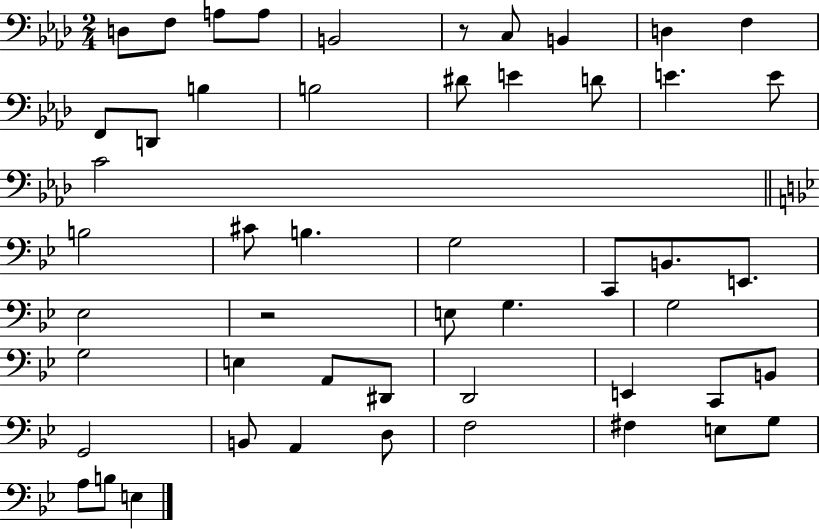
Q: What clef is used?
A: bass